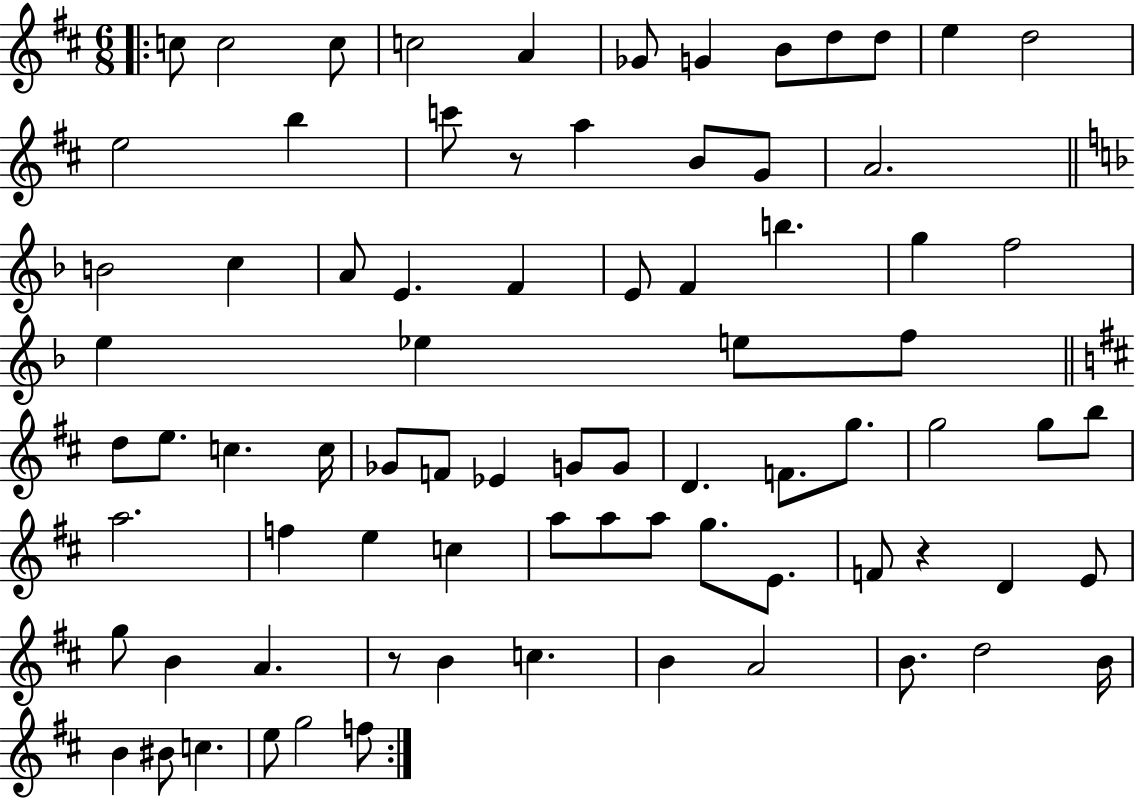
C5/e C5/h C5/e C5/h A4/q Gb4/e G4/q B4/e D5/e D5/e E5/q D5/h E5/h B5/q C6/e R/e A5/q B4/e G4/e A4/h. B4/h C5/q A4/e E4/q. F4/q E4/e F4/q B5/q. G5/q F5/h E5/q Eb5/q E5/e F5/e D5/e E5/e. C5/q. C5/s Gb4/e F4/e Eb4/q G4/e G4/e D4/q. F4/e. G5/e. G5/h G5/e B5/e A5/h. F5/q E5/q C5/q A5/e A5/e A5/e G5/e. E4/e. F4/e R/q D4/q E4/e G5/e B4/q A4/q. R/e B4/q C5/q. B4/q A4/h B4/e. D5/h B4/s B4/q B#4/e C5/q. E5/e G5/h F5/e